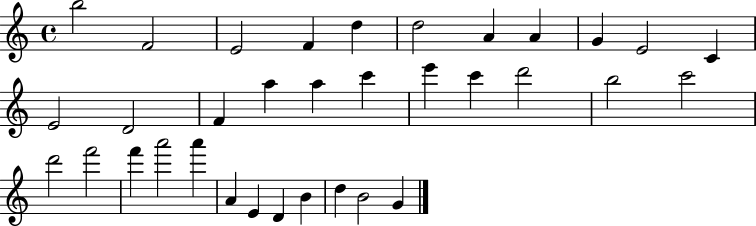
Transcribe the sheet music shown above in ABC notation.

X:1
T:
M:C
L:1/8
K:C
b4 F4 | E4 F2 d2 | d4 A2 A2 | G2 E4 C2 |
E4 D4 | F2 a2 a2 c'2 | e'2 c'2 d'4 | b4 c'4 |
d'4 f'4 | f'2 a'4 a'2 | A2 E2 D2 B2 | d2 B4 G2 |]